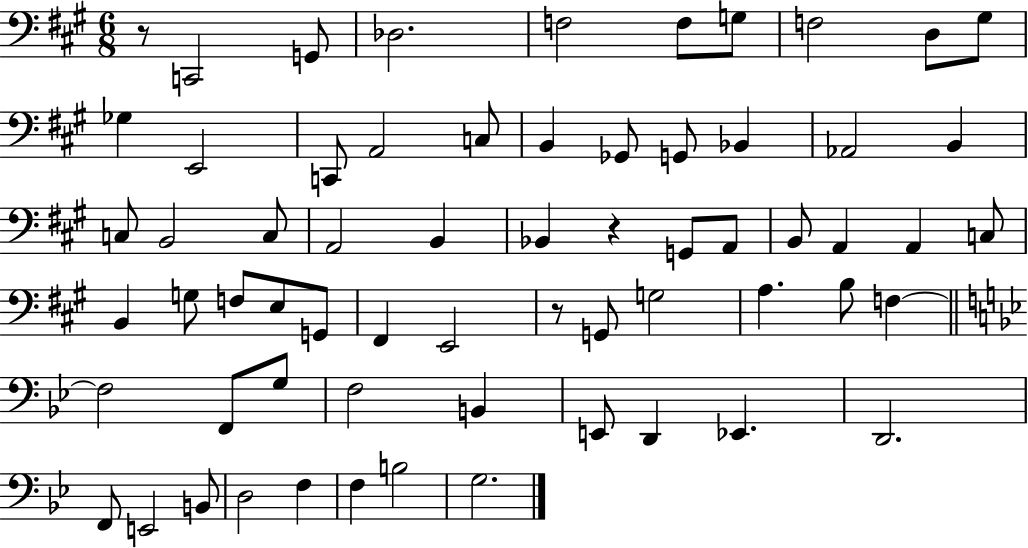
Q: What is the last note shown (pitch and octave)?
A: G3